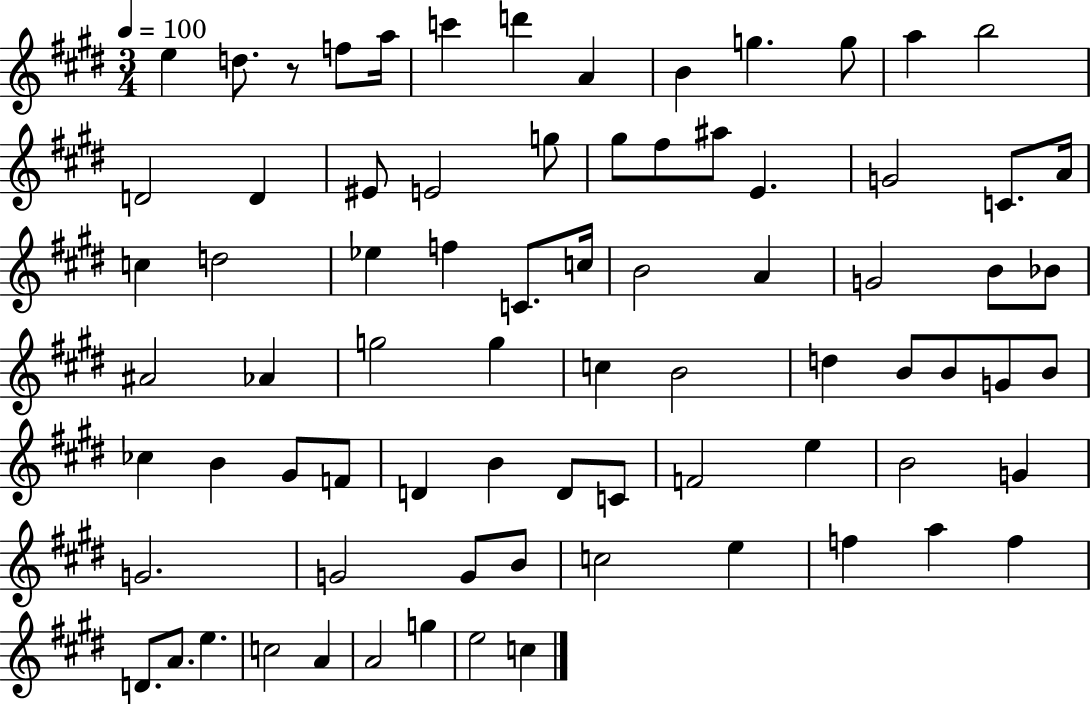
{
  \clef treble
  \numericTimeSignature
  \time 3/4
  \key e \major
  \tempo 4 = 100
  e''4 d''8. r8 f''8 a''16 | c'''4 d'''4 a'4 | b'4 g''4. g''8 | a''4 b''2 | \break d'2 d'4 | eis'8 e'2 g''8 | gis''8 fis''8 ais''8 e'4. | g'2 c'8. a'16 | \break c''4 d''2 | ees''4 f''4 c'8. c''16 | b'2 a'4 | g'2 b'8 bes'8 | \break ais'2 aes'4 | g''2 g''4 | c''4 b'2 | d''4 b'8 b'8 g'8 b'8 | \break ces''4 b'4 gis'8 f'8 | d'4 b'4 d'8 c'8 | f'2 e''4 | b'2 g'4 | \break g'2. | g'2 g'8 b'8 | c''2 e''4 | f''4 a''4 f''4 | \break d'8. a'8. e''4. | c''2 a'4 | a'2 g''4 | e''2 c''4 | \break \bar "|."
}